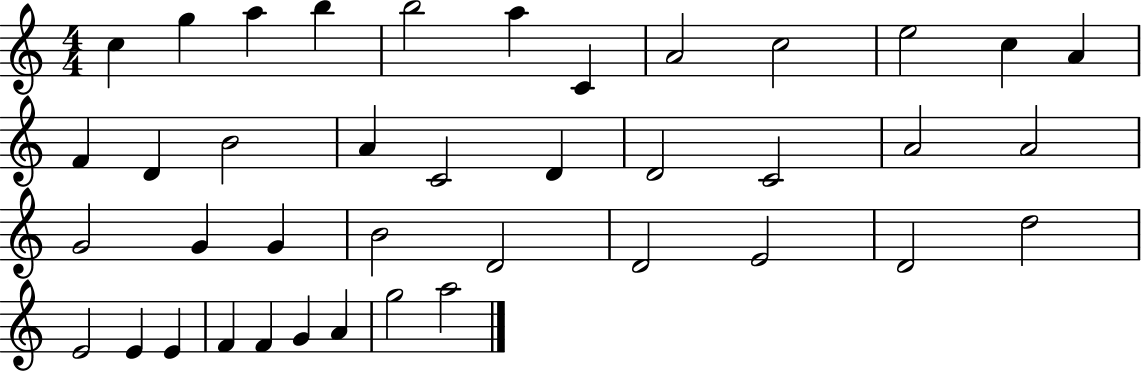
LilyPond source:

{
  \clef treble
  \numericTimeSignature
  \time 4/4
  \key c \major
  c''4 g''4 a''4 b''4 | b''2 a''4 c'4 | a'2 c''2 | e''2 c''4 a'4 | \break f'4 d'4 b'2 | a'4 c'2 d'4 | d'2 c'2 | a'2 a'2 | \break g'2 g'4 g'4 | b'2 d'2 | d'2 e'2 | d'2 d''2 | \break e'2 e'4 e'4 | f'4 f'4 g'4 a'4 | g''2 a''2 | \bar "|."
}